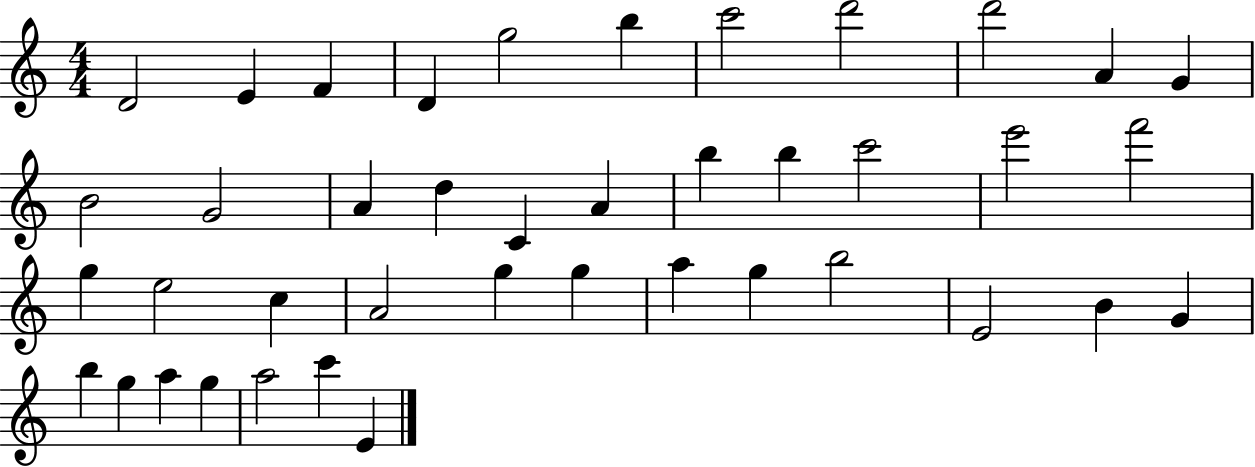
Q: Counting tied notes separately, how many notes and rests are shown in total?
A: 41